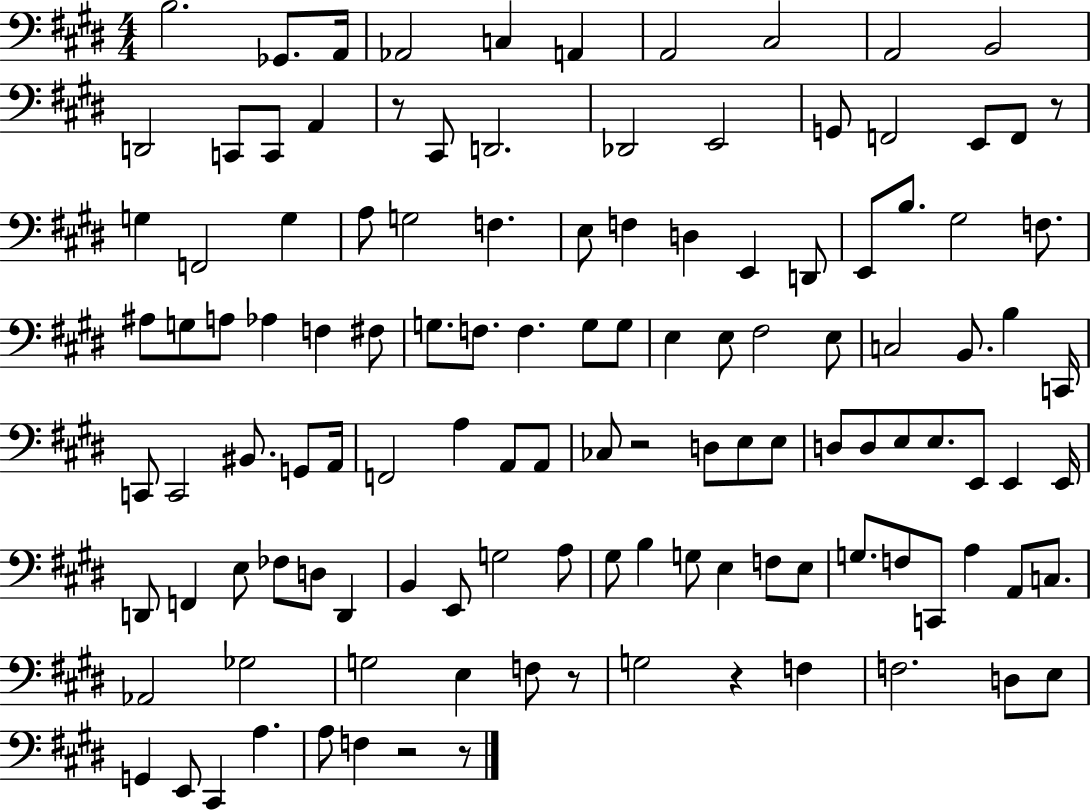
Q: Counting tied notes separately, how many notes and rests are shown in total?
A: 121